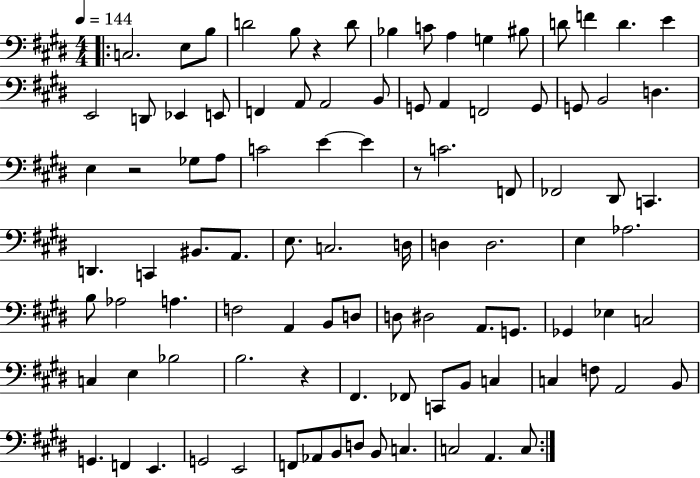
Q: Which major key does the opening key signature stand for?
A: E major